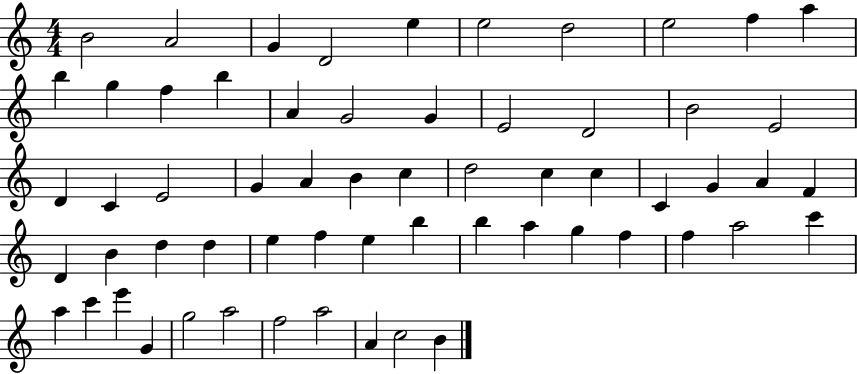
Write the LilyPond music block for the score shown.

{
  \clef treble
  \numericTimeSignature
  \time 4/4
  \key c \major
  b'2 a'2 | g'4 d'2 e''4 | e''2 d''2 | e''2 f''4 a''4 | \break b''4 g''4 f''4 b''4 | a'4 g'2 g'4 | e'2 d'2 | b'2 e'2 | \break d'4 c'4 e'2 | g'4 a'4 b'4 c''4 | d''2 c''4 c''4 | c'4 g'4 a'4 f'4 | \break d'4 b'4 d''4 d''4 | e''4 f''4 e''4 b''4 | b''4 a''4 g''4 f''4 | f''4 a''2 c'''4 | \break a''4 c'''4 e'''4 g'4 | g''2 a''2 | f''2 a''2 | a'4 c''2 b'4 | \break \bar "|."
}